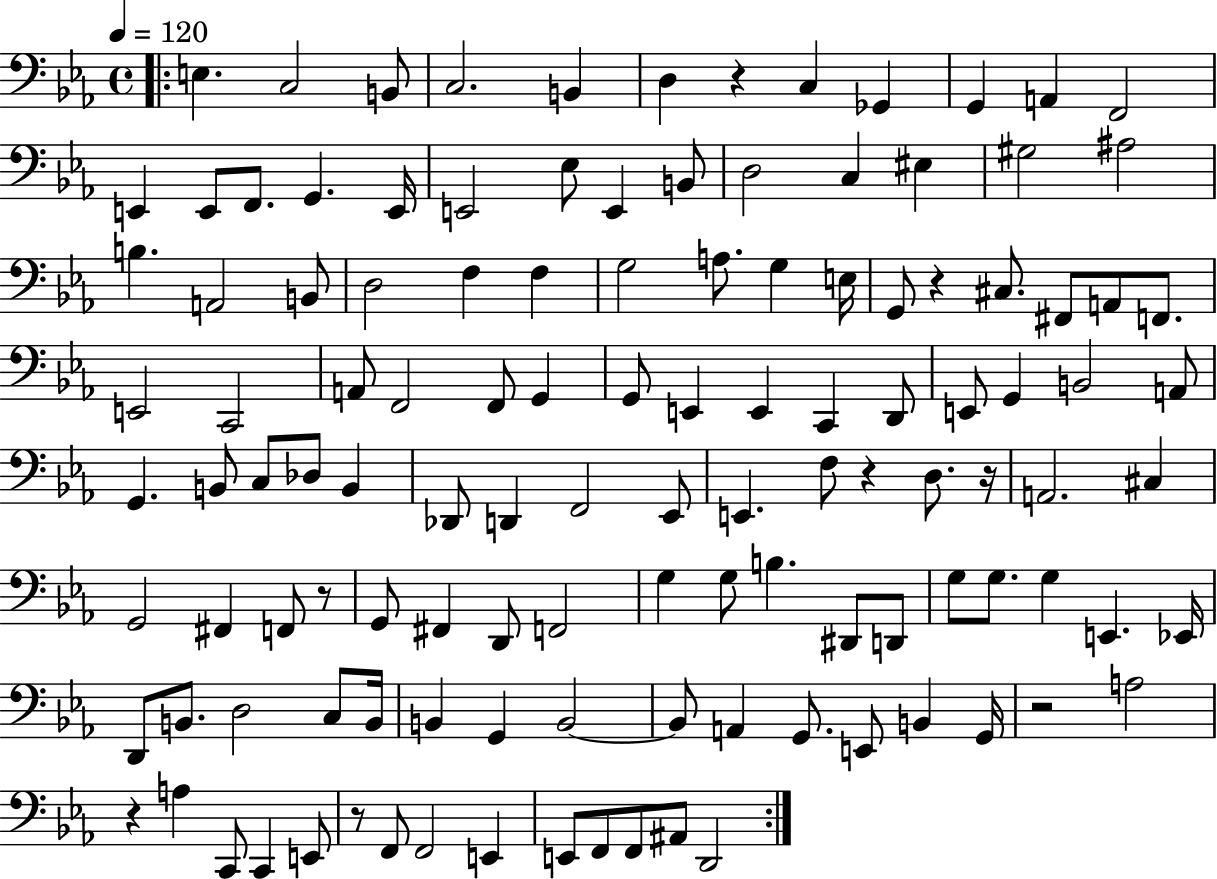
{
  \clef bass
  \time 4/4
  \defaultTimeSignature
  \key ees \major
  \tempo 4 = 120
  \repeat volta 2 { \bar ".|:" e4. c2 b,8 | c2. b,4 | d4 r4 c4 ges,4 | g,4 a,4 f,2 | \break e,4 e,8 f,8. g,4. e,16 | e,2 ees8 e,4 b,8 | d2 c4 eis4 | gis2 ais2 | \break b4. a,2 b,8 | d2 f4 f4 | g2 a8. g4 e16 | g,8 r4 cis8. fis,8 a,8 f,8. | \break e,2 c,2 | a,8 f,2 f,8 g,4 | g,8 e,4 e,4 c,4 d,8 | e,8 g,4 b,2 a,8 | \break g,4. b,8 c8 des8 b,4 | des,8 d,4 f,2 ees,8 | e,4. f8 r4 d8. r16 | a,2. cis4 | \break g,2 fis,4 f,8 r8 | g,8 fis,4 d,8 f,2 | g4 g8 b4. dis,8 d,8 | g8 g8. g4 e,4. ees,16 | \break d,8 b,8. d2 c8 b,16 | b,4 g,4 b,2~ | b,8 a,4 g,8. e,8 b,4 g,16 | r2 a2 | \break r4 a4 c,8 c,4 e,8 | r8 f,8 f,2 e,4 | e,8 f,8 f,8 ais,8 d,2 | }
}